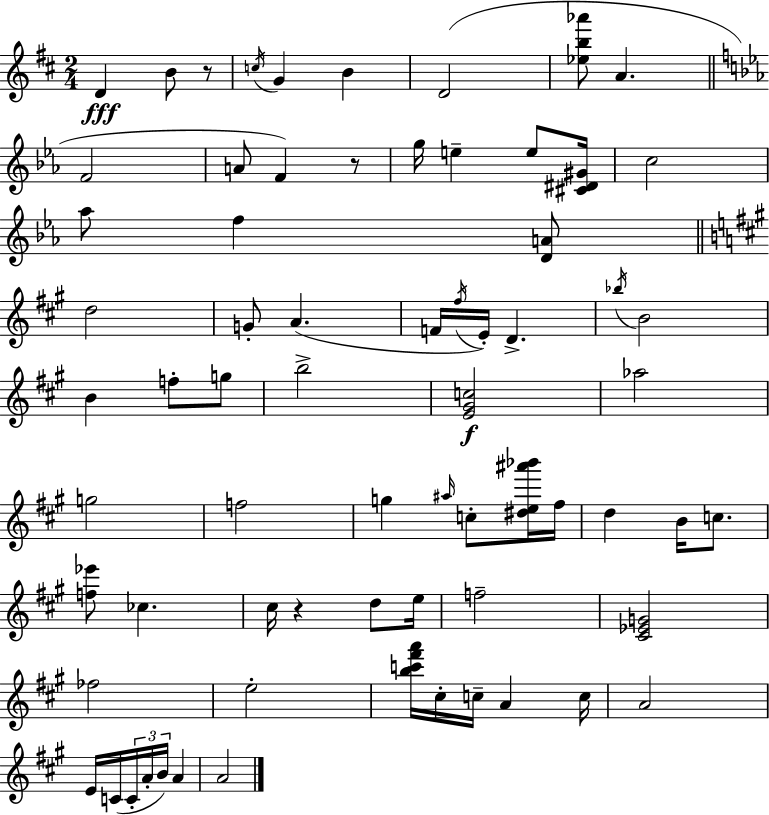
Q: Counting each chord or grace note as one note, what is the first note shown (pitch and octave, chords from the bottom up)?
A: D4